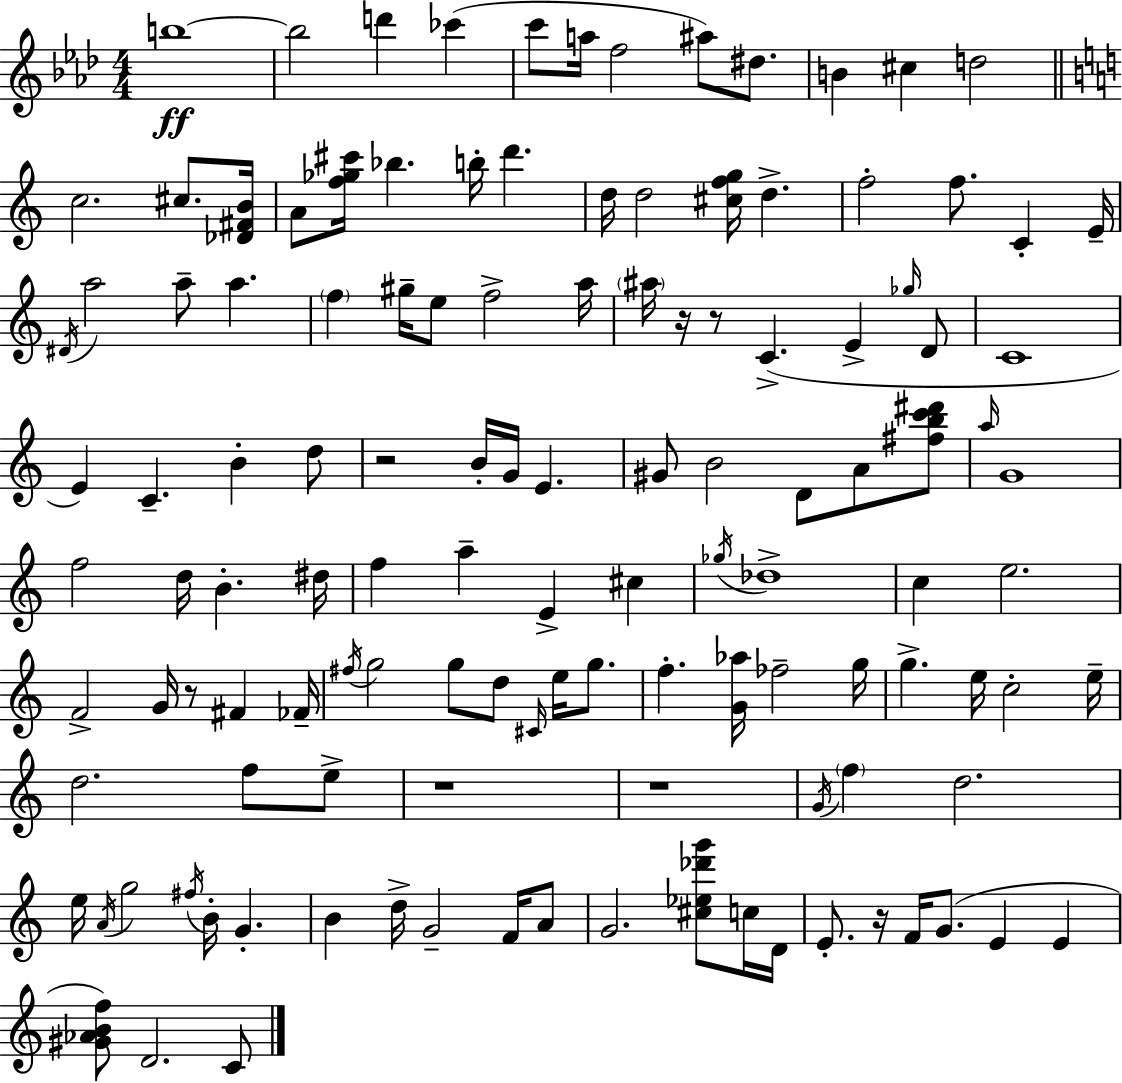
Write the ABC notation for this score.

X:1
T:
M:4/4
L:1/8
K:Ab
!ff!=b8- | =b4 =d'2 (_c'2 | c' =a/2 f4 ^a) ^d3/2 | =B2 ^c2 =d4 ||
K:C
c6 ^c3/2 [_D^FB]/2 | A [f_g^c']/2 _b3 .=b/2 d'3 | d/2 d4 [^cfg]/2 !accent!d3 | .f4 f3/2 .C2 !tenuto!E/2 |
{/^D/2} a4 !tenuto!a a3 | f2 !tenuto!^g/2 e !accent!f4 a/2 | ^a/2 z/2 z (!accent!C3 !accent!E2 {_g/2} D | C8 |
E2) !tenuto!C3 .B2 d | z4 .B/2 G/2 E3 | ^G B4 D A [^fbc'^d'] | {a/2} G8 |
f4 d/2 .B3 ^d/2 | f2 !tenuto!a2 !accent!E2 ^c2 | {/_g/2} !accent!_d8 | c2 e6 |
!accent!F4 G/2 z ^F2 !tenuto!_F/2 | {/^f/2} g4 g d {^C/2} e/2 g3/2 | .f3 [G_a]/2 !tenuto!_f4 g/2 | !accent!g3 e/2 .c4 !tenuto!e/2 |
d6 f !accent!e | z8 | z8 | {/G/2} f2 d6 |
e/2 {/A/2} g4 {/^f/2} .B/2 .G3 | B2 !accent!d/2 !tenuto!G4 F/2 A | G6 [^c_e_d'g'] =c/2 =D/2 | .E3/2 z/2 F/2 (G3/2 E2 E2 |
[^G_ABf]) D6 C |]